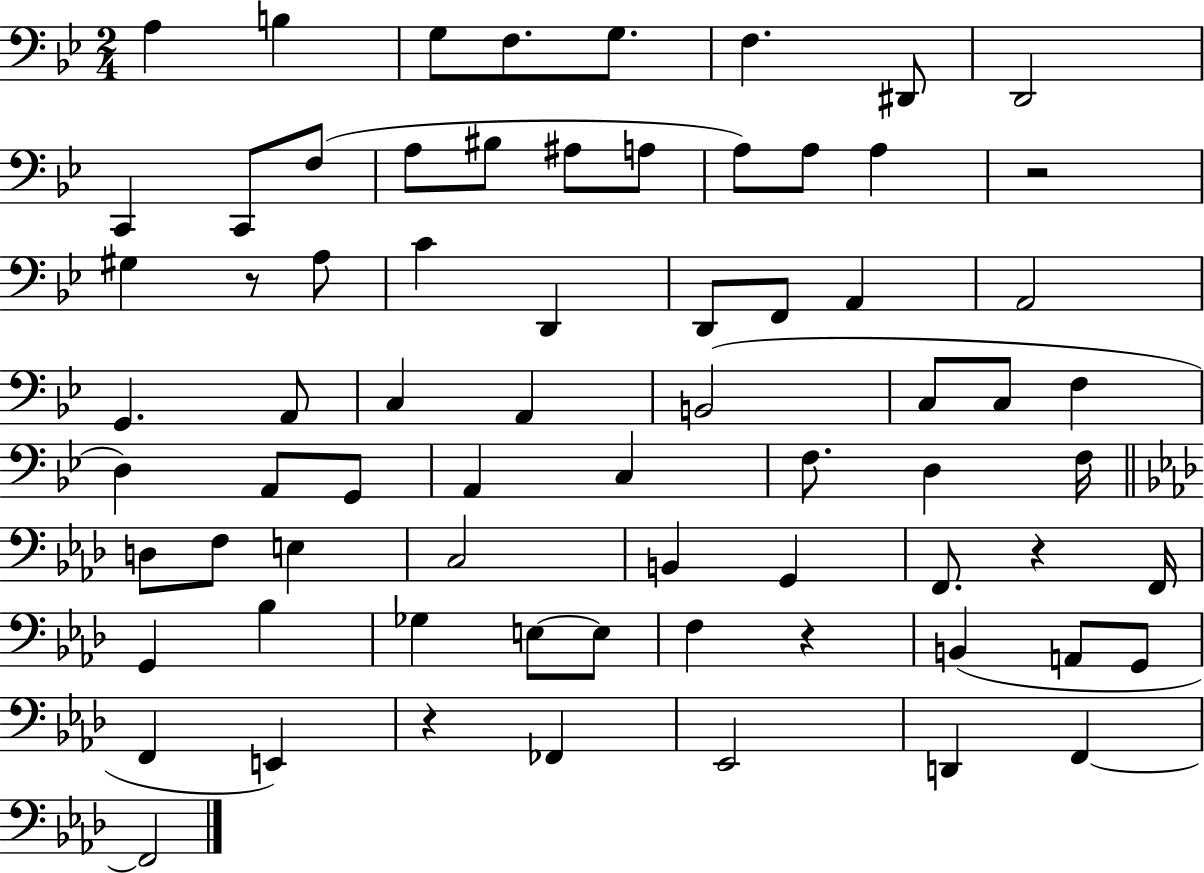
A3/q B3/q G3/e F3/e. G3/e. F3/q. D#2/e D2/h C2/q C2/e F3/e A3/e B#3/e A#3/e A3/e A3/e A3/e A3/q R/h G#3/q R/e A3/e C4/q D2/q D2/e F2/e A2/q A2/h G2/q. A2/e C3/q A2/q B2/h C3/e C3/e F3/q D3/q A2/e G2/e A2/q C3/q F3/e. D3/q F3/s D3/e F3/e E3/q C3/h B2/q G2/q F2/e. R/q F2/s G2/q Bb3/q Gb3/q E3/e E3/e F3/q R/q B2/q A2/e G2/e F2/q E2/q R/q Fb2/q Eb2/h D2/q F2/q F2/h